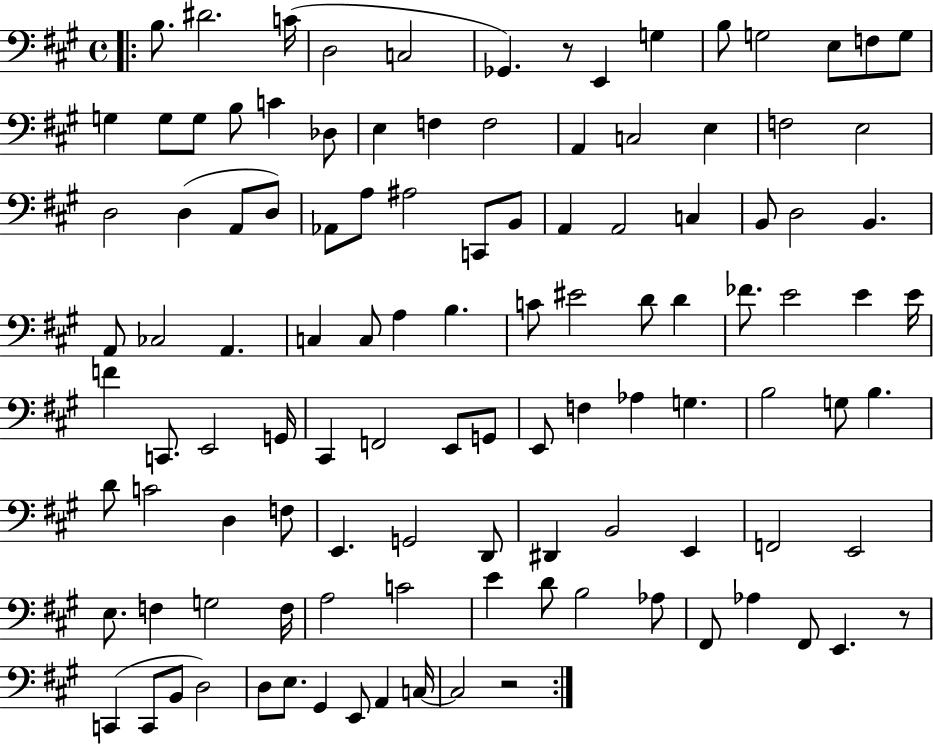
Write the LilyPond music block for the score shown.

{
  \clef bass
  \time 4/4
  \defaultTimeSignature
  \key a \major
  \repeat volta 2 { \bar ".|:" b8. dis'2. c'16( | d2 c2 | ges,4.) r8 e,4 g4 | b8 g2 e8 f8 g8 | \break g4 g8 g8 b8 c'4 des8 | e4 f4 f2 | a,4 c2 e4 | f2 e2 | \break d2 d4( a,8 d8) | aes,8 a8 ais2 c,8 b,8 | a,4 a,2 c4 | b,8 d2 b,4. | \break a,8 ces2 a,4. | c4 c8 a4 b4. | c'8 eis'2 d'8 d'4 | fes'8. e'2 e'4 e'16 | \break f'4 c,8. e,2 g,16 | cis,4 f,2 e,8 g,8 | e,8 f4 aes4 g4. | b2 g8 b4. | \break d'8 c'2 d4 f8 | e,4. g,2 d,8 | dis,4 b,2 e,4 | f,2 e,2 | \break e8. f4 g2 f16 | a2 c'2 | e'4 d'8 b2 aes8 | fis,8 aes4 fis,8 e,4. r8 | \break c,4( c,8 b,8 d2) | d8 e8. gis,4 e,8 a,4 c16~ | c2 r2 | }
}